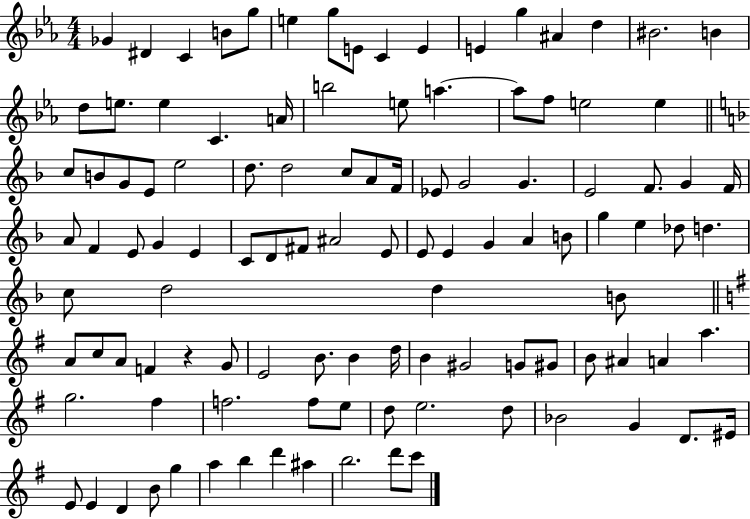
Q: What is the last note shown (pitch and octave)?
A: C6